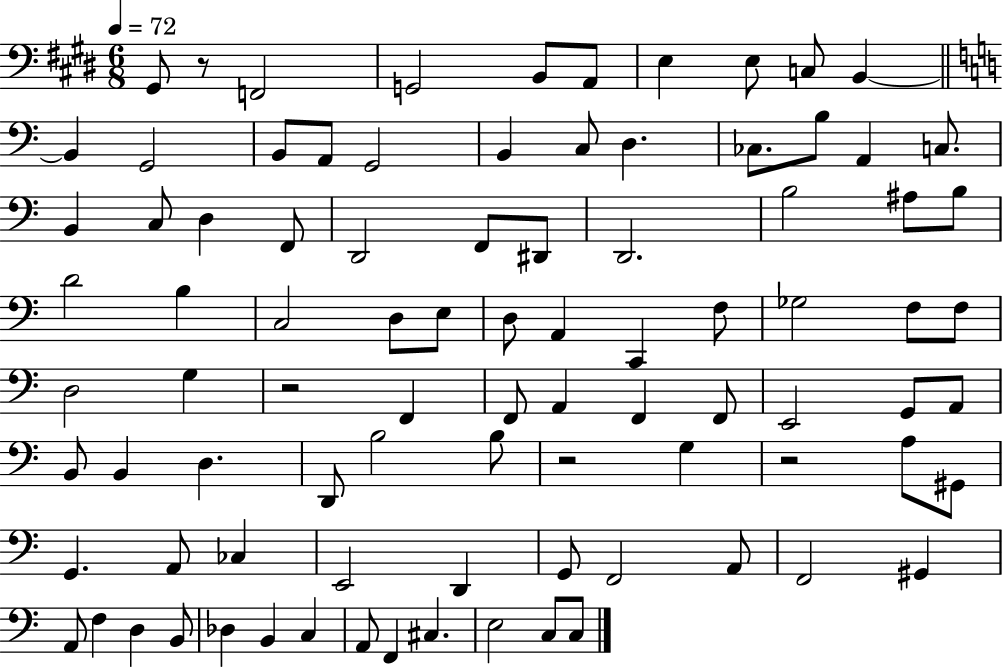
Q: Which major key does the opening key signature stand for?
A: E major